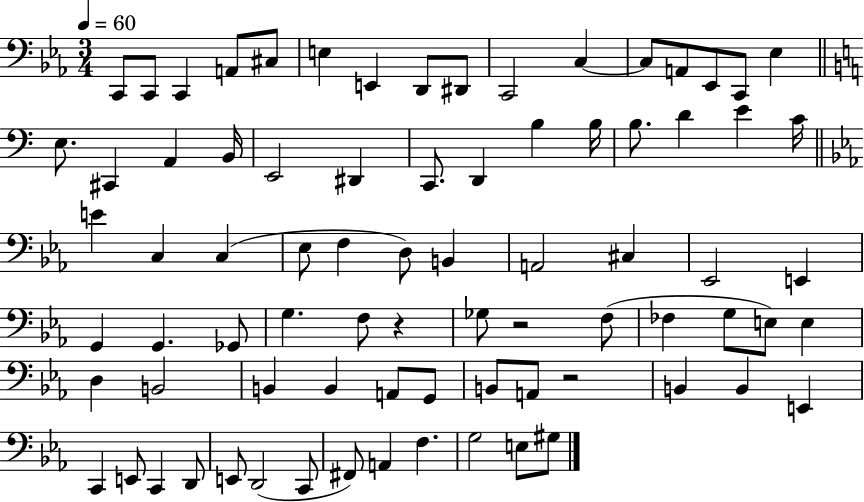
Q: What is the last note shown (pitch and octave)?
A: G#3